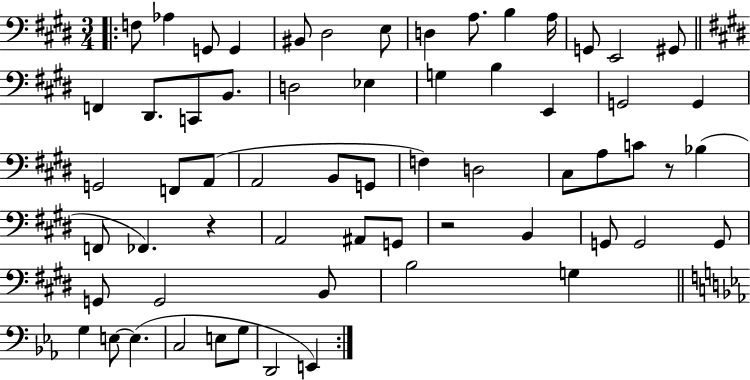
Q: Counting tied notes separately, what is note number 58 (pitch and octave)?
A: D2